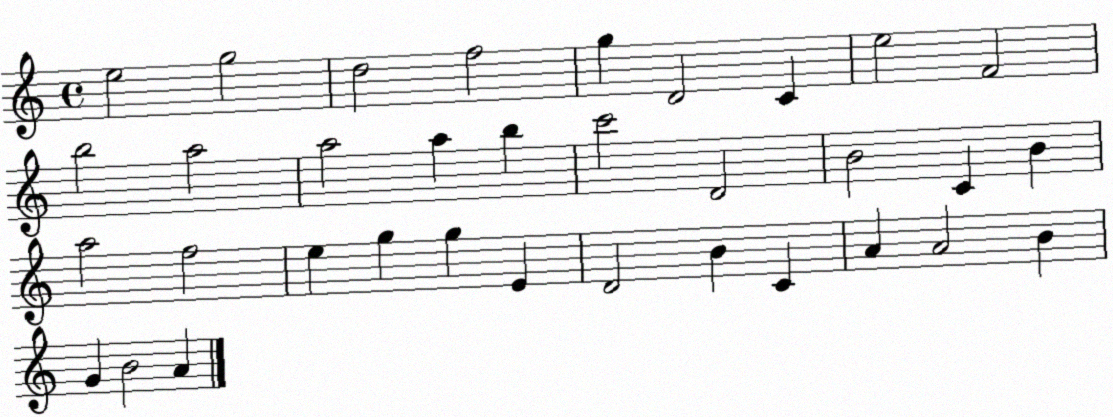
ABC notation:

X:1
T:
M:C
L:1/8
K:C
e4 g4 | d4 f4 | g2 D4 C2 | e4 F4 |
b4 a4 | a4 a2 b2 | c'4 D4 | B4 C2 B2 |
a4 f4 | e2 g2 g2 E2 | D4 B2 C2 | A2 A4 B2 |
G2 B4 A2 |]